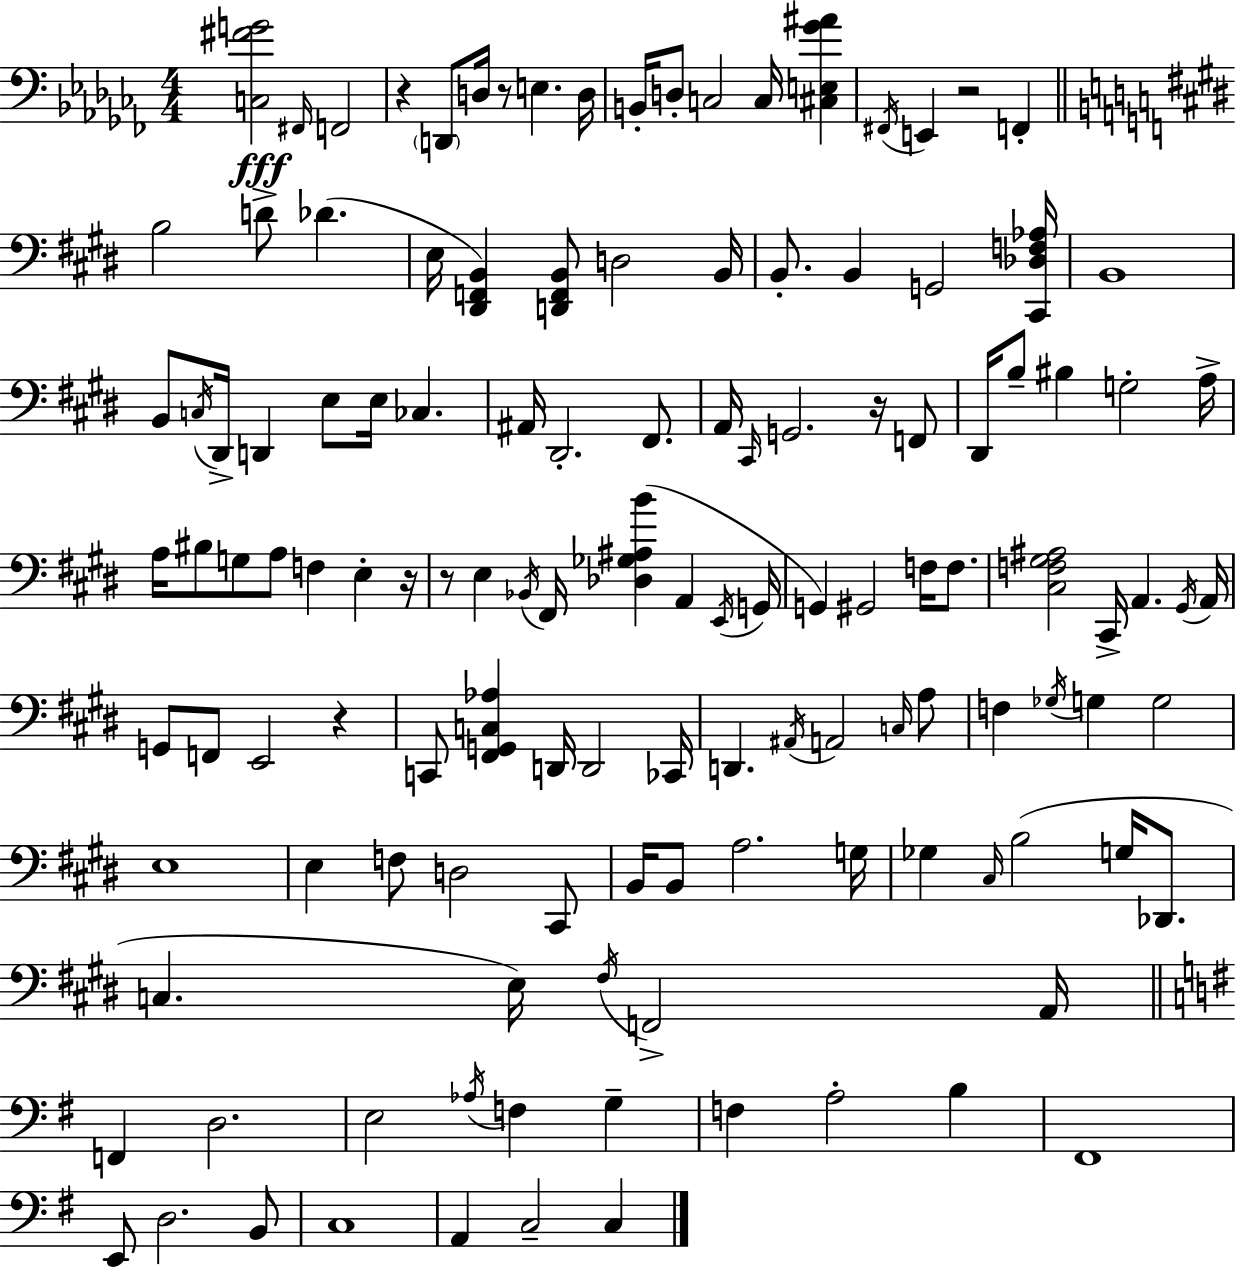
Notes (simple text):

[C3,F#4,G4]/h {F#2/s} F2/h R/q D2/e D3/s R/e E3/q. D3/s B2/s D3/e C3/h C3/s [C#3,E3,Gb4,A#4]/q {F#2/s} E2/q R/h F2/q B3/h D4/e Db4/q. E3/s [D#2,F2,B2]/q [D2,F2,B2]/e D3/h B2/s B2/e. B2/q G2/h [C#2,Db3,F3,Ab3]/s B2/w B2/e {C3/s} D#2/s D2/q E3/e E3/s Cb3/q. A#2/s D#2/h. F#2/e. A2/s {C#2/s} G2/h. R/s F2/e D#2/s B3/e B#3/q G3/h A3/s A3/s B#3/e G3/e A3/e F3/q E3/q R/s R/e E3/q {Bb2/s} F#2/s [Db3,Gb3,A#3,B4]/q A2/q {E2/s} G2/s G2/q G#2/h F3/s F3/e. [C#3,F3,G#3,A#3]/h C#2/s A2/q. {G#2/s} A2/s G2/e F2/e E2/h R/q C2/e [F#2,G2,C3,Ab3]/q D2/s D2/h Cb2/s D2/q. {A#2/s} A2/h {C3/s} A3/e F3/q {Gb3/s} G3/q G3/h E3/w E3/q F3/e D3/h C#2/e B2/s B2/e A3/h. G3/s Gb3/q {C#3/s} B3/h G3/s Db2/e. C3/q. E3/s {F#3/s} F2/h A2/s F2/q D3/h. E3/h {Ab3/s} F3/q G3/q F3/q A3/h B3/q F#2/w E2/e D3/h. B2/e C3/w A2/q C3/h C3/q